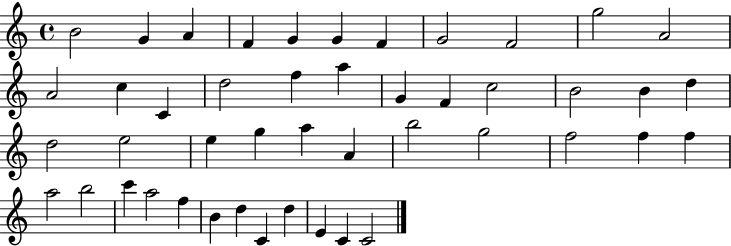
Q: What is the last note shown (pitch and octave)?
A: C4